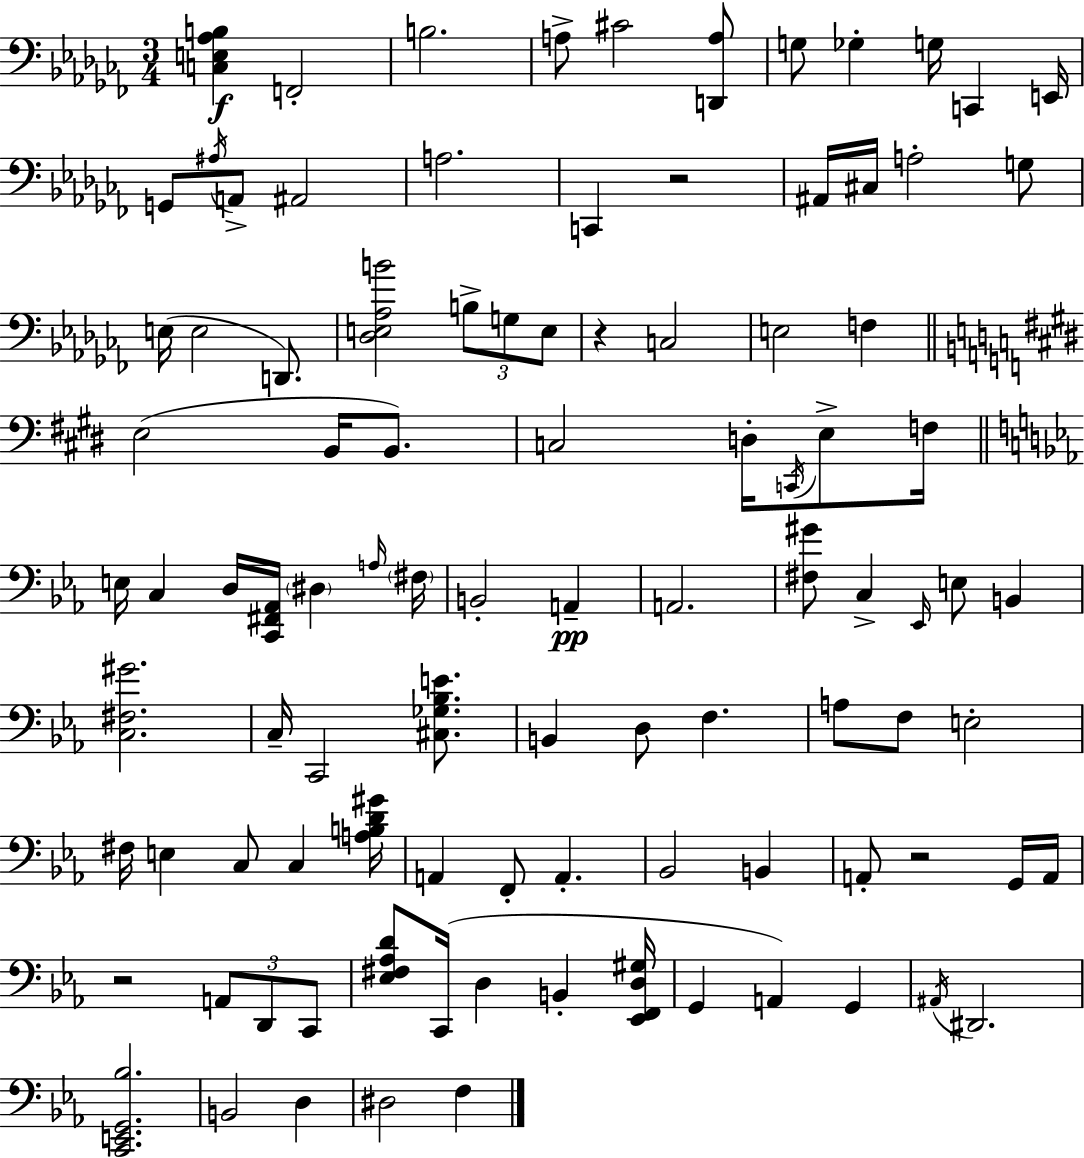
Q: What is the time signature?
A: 3/4